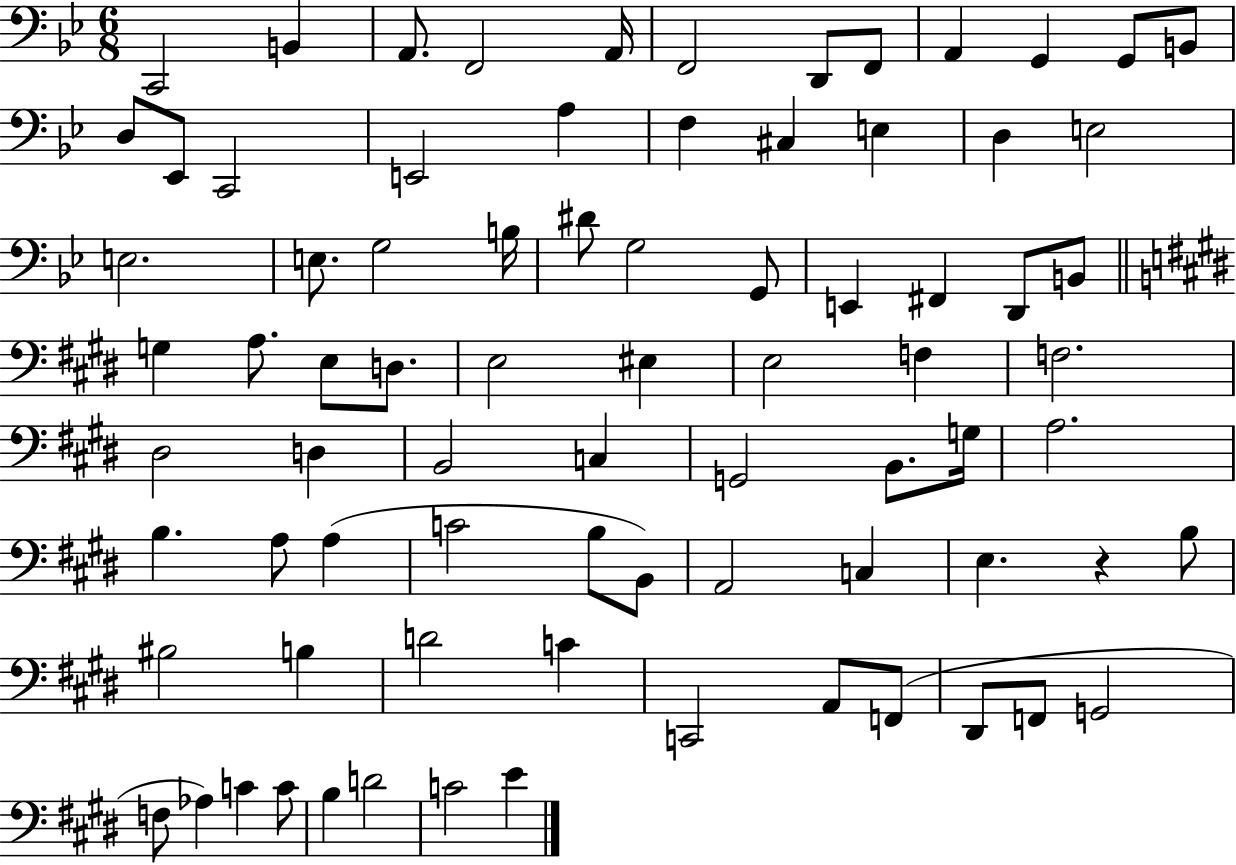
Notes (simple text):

C2/h B2/q A2/e. F2/h A2/s F2/h D2/e F2/e A2/q G2/q G2/e B2/e D3/e Eb2/e C2/h E2/h A3/q F3/q C#3/q E3/q D3/q E3/h E3/h. E3/e. G3/h B3/s D#4/e G3/h G2/e E2/q F#2/q D2/e B2/e G3/q A3/e. E3/e D3/e. E3/h E#3/q E3/h F3/q F3/h. D#3/h D3/q B2/h C3/q G2/h B2/e. G3/s A3/h. B3/q. A3/e A3/q C4/h B3/e B2/e A2/h C3/q E3/q. R/q B3/e B#3/h B3/q D4/h C4/q C2/h A2/e F2/e D#2/e F2/e G2/h F3/e Ab3/q C4/q C4/e B3/q D4/h C4/h E4/q